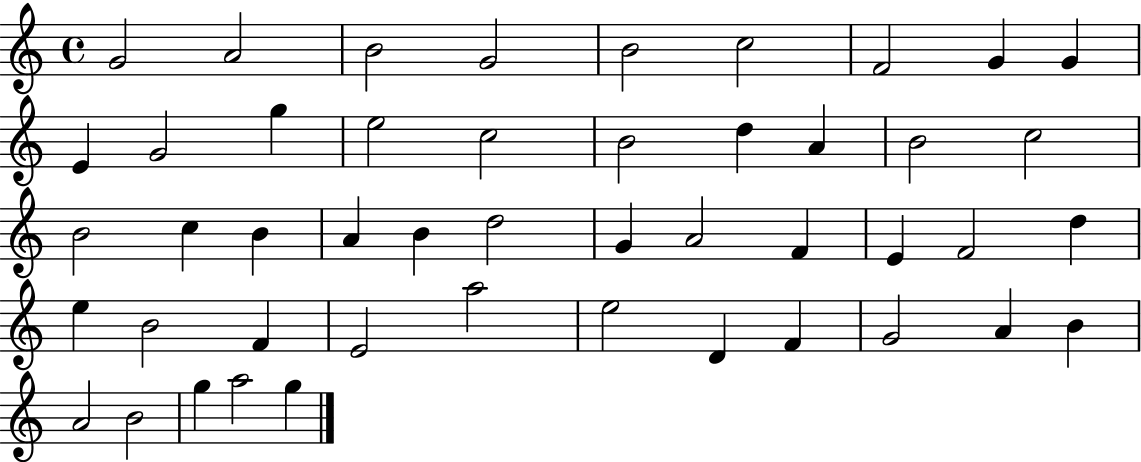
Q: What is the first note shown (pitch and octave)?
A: G4